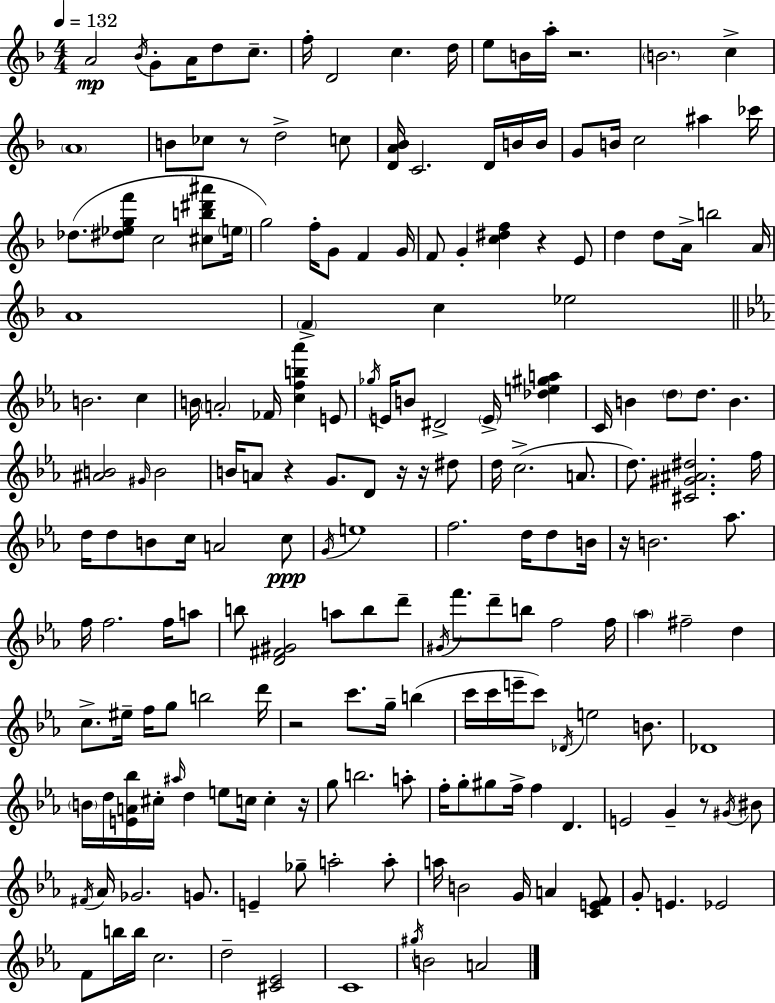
X:1
T:
M:4/4
L:1/8
Q:1/4=132
K:F
!mp!A4 {/B/2} .G A/2 d !tenuto!c3/2 | .f/2 D4 c3 d/2 | e =B/2 .a/2 z6 | =B6 !accent!c2 |
A8 | =B _c z !accent!d4 =c | [DAB]/2 C6 D/2 =B/2 =B/2 | G =B/2 c4 ^a2 _c'/2 |
(_d3/2 [^d_egf'] c4 [^c=b^d'^a'] =e/2 | g4) .f/2 G F2 G/2 | F .G2 [c^df]2 z2 E | d2 d !accent!A/2 =b4 A/2 |
A8 | !accent!F2 c2 _e4 ||
K:Eb
=B6 c2 | =B/2 .=A4 _F/2 [c=f=b_a']2 =E | {/_g/2} =E/2 =B !accent!^D4 !accent!=E/2 [_d=e^g=a]2 | C/2 =B2 d d3/2 =B3 |
[^A=B]4 {^G/2} =B4 | =B/2 =A z2 G3/2 D z/2 z/2 ^d | d/2 (!accent!c6 =A3/2 | d3/2) [^C^G^A^d]6 f/2 |
d/2 d =B c/2 =A4 !ppp!c | {/G/2} =e8 | f6 d/2 d =B/2 | z/2 =B6 a3/2 |
f/2 f6 f/2 =a | =b [D^F^G]4 =a =b !tenuto!d' | {/^G/2} f'3/2 !tenuto!d' =b f4 f/2 | a2 !tenuto!^f4 d2 |
!accent!c3/2 !tenuto!^e/2 f/2 g =b4 d'/2 | z4 c'3/2 !tenuto!g/2 (=b2 | c'/2 c'/2 !tenuto!=e'/2 c') {/_D/2} =e4 =B3/2 | _D8 |
=B/2 d/2 [=E=A_b]/2 .^c/2 {^a/2} d2 =e =c/2 .=c2 z/2 | g =b6 .=a | .f/2 .g ^g !accent!f/2 f2 D3 | =E4 !tenuto!G2 z {/^G/2} ^B |
{/^F/2} A/2 _G6 =G3/2 | !tenuto!=E2 !tenuto!_g .=a4 .=a | =a/2 =B4 G/2 =A2 [C=EF] | .G =E3 _E4 |
F =b/2 =b/2 c6 | !tenuto!d4 [^CE]4 | C8 | {/^g/2} =B4 =A4 |]